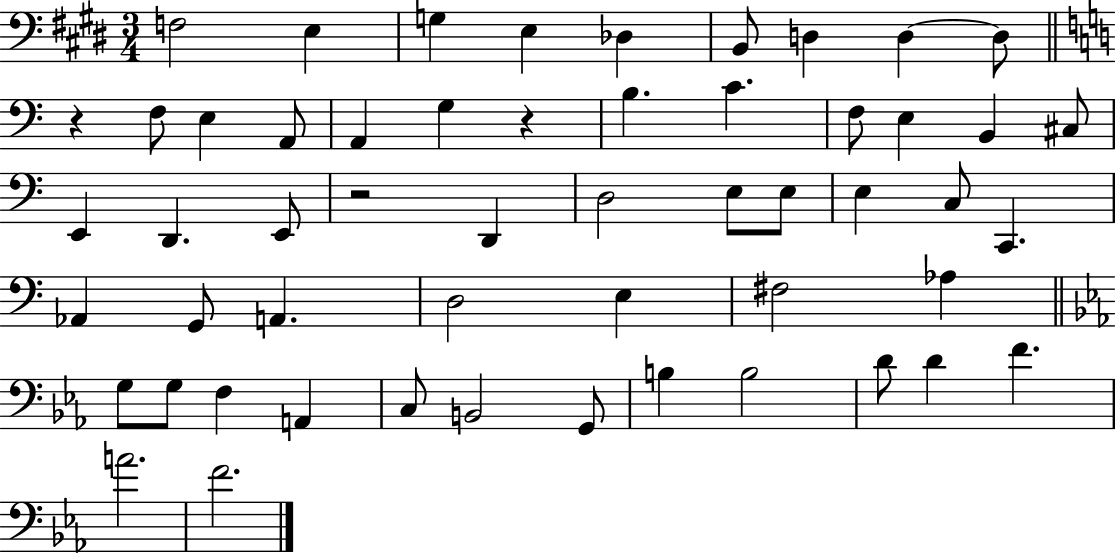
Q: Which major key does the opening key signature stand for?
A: E major